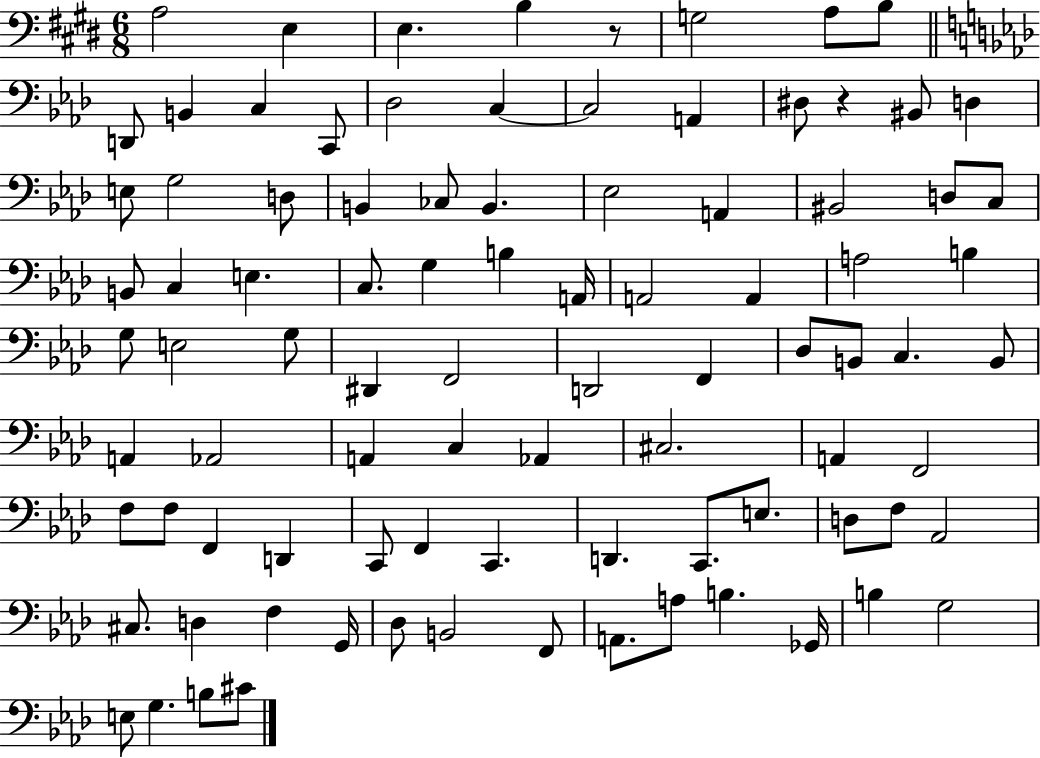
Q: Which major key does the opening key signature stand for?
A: E major